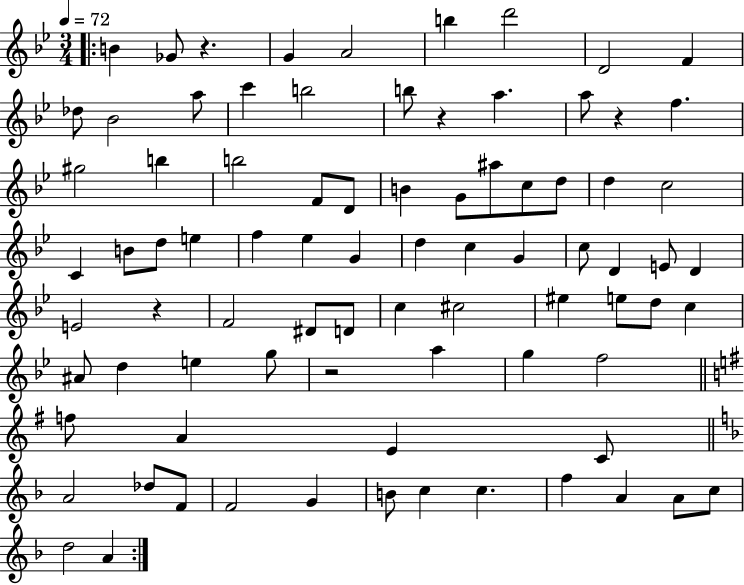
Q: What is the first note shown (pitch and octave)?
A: B4